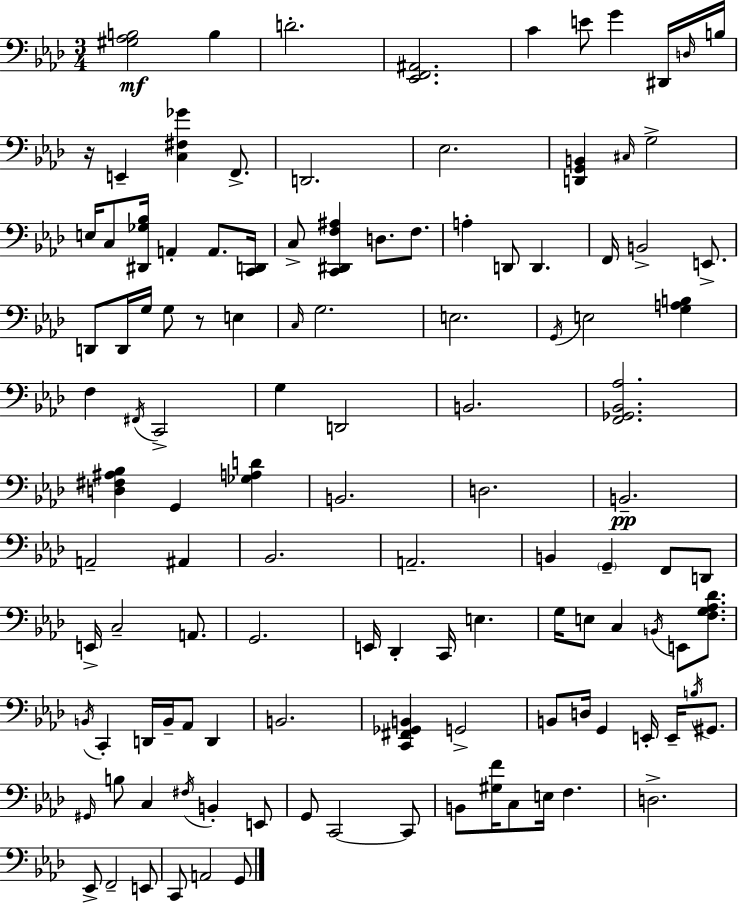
X:1
T:
M:3/4
L:1/8
K:Ab clef=bass
!mf![^G,A,=B,]4 =B,2 | .=D6 | [E,,F,,^A,,]6 | C2 =E G2 ^D,,/2 {=D,/2} =B,/2 |
z/2 !tenuto!=E,,2 [C,^F,_G]2 !accent!=F,,3/2 | =D,,6 | E,6 | [=D,,G,,=B,,]2 {^C,/2} !accent!G,4 |
=E,/2 C, [^D,,_G,B,]/2 .=A,,2 =A,,3/2 [C,,=D,,]/2 | !accent!C, [C,,^D,,F,^A,]2 =D,3/2 F,3/2 | .=A,2 =D,, =D,,3 | F,,/2 !accent!=B,,4 !accent!=E,,3/2 |
=D,, =D,,/2 G,/2 G, z =E,2 | {C,/2} G,6 | =E,6 | {/G,,/2} =E,4 [G,=A,=B,]2 |
F,2 {/^F,,/2} !accent!C,,4 | G,2 =D,,4 | =B,,6 | [F,,_G,,B,,A,]6 |
[=D,^F,^A,B,]2 G,,2 [_G,=A,=D]2 | =B,,6 | =D,6 | !pp!!tenuto!=B,,6 |
!tenuto!=A,,4 ^A,,2 | B,,6 | !tenuto!=A,,6 | =B,,2 !tenuto!G,,2 F,, =D,, |
!accent!=E,,/2 !tenuto!C,4 =A,,3/2 | G,,6 | =E,,/2 .D,,2 C,,/2 =E,3 | G,/2 =E, C,2 {/=B,,/2} =E,, [F,G,A,D]3/2 |
{/=B,,/2} .C,,2 =D,,/2 !tenuto!=B,,/2 A,, =D,,2 | =B,,6 | [C,,^F,,_G,,=B,,]2 !accent!=G,,4 | =B,, =D,/2 G,,2 .=E,,/2 !tenuto!=E,,/2 {/=B,/2} ^G,,3/2 |
{^G,,/2} =B, C,2 {/^F,/2} .=B,,2 =E,, | G,, C,,4- C,, | =B,, [^G,F]/2 C, =E,/2 F,3 | !accent!=D,6 |
!accent!E,, !tenuto!F,,4 =E,, | C,, =A,,4 G,, |]